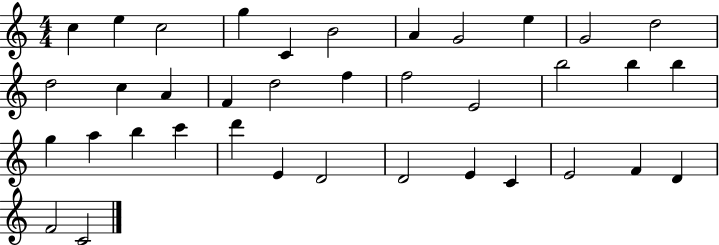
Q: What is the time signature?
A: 4/4